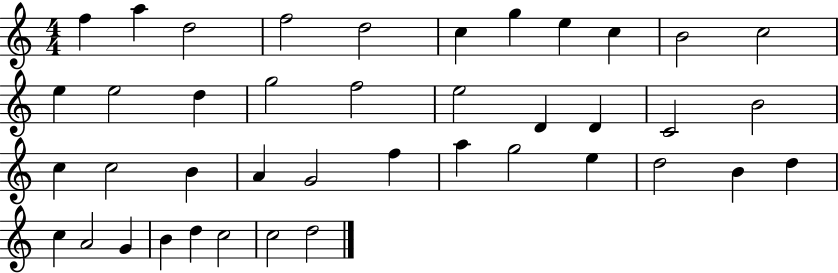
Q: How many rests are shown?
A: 0